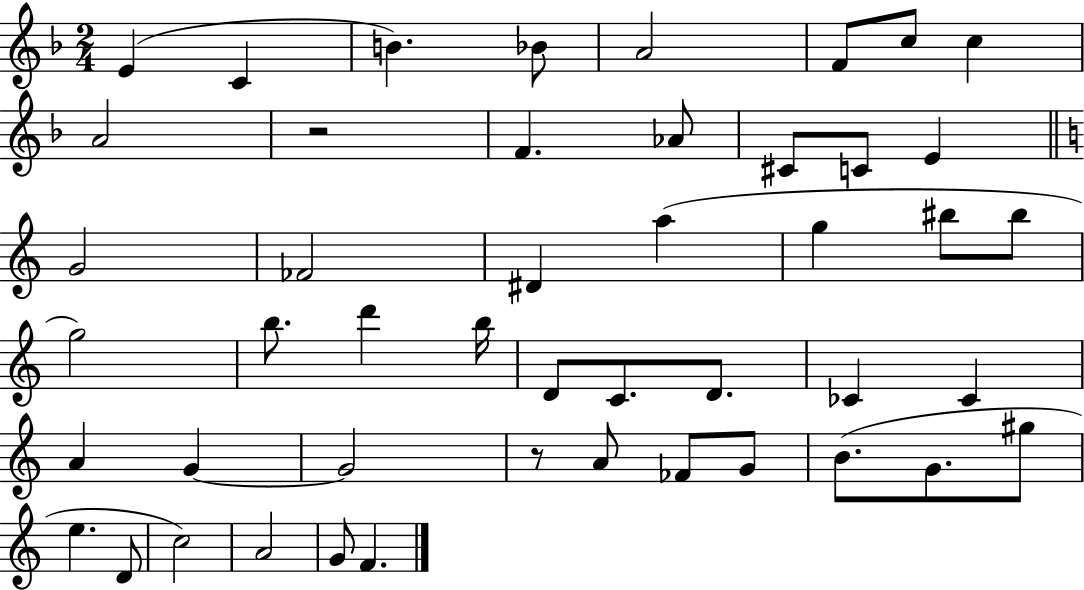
E4/q C4/q B4/q. Bb4/e A4/h F4/e C5/e C5/q A4/h R/h F4/q. Ab4/e C#4/e C4/e E4/q G4/h Fb4/h D#4/q A5/q G5/q B#5/e B#5/e G5/h B5/e. D6/q B5/s D4/e C4/e. D4/e. Cb4/q Cb4/q A4/q G4/q G4/h R/e A4/e Fb4/e G4/e B4/e. G4/e. G#5/e E5/q. D4/e C5/h A4/h G4/e F4/q.